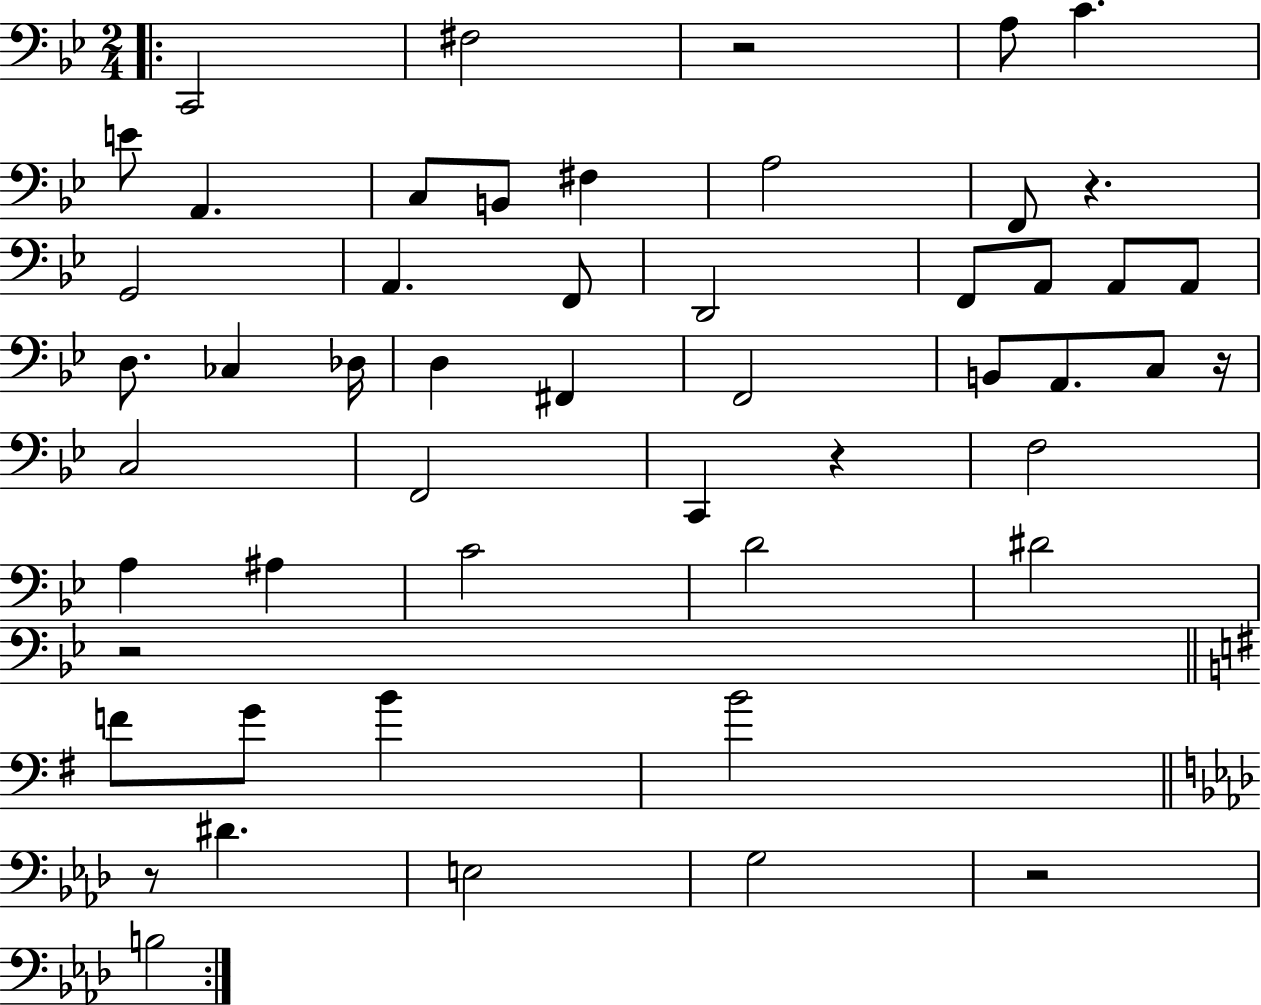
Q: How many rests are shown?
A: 7